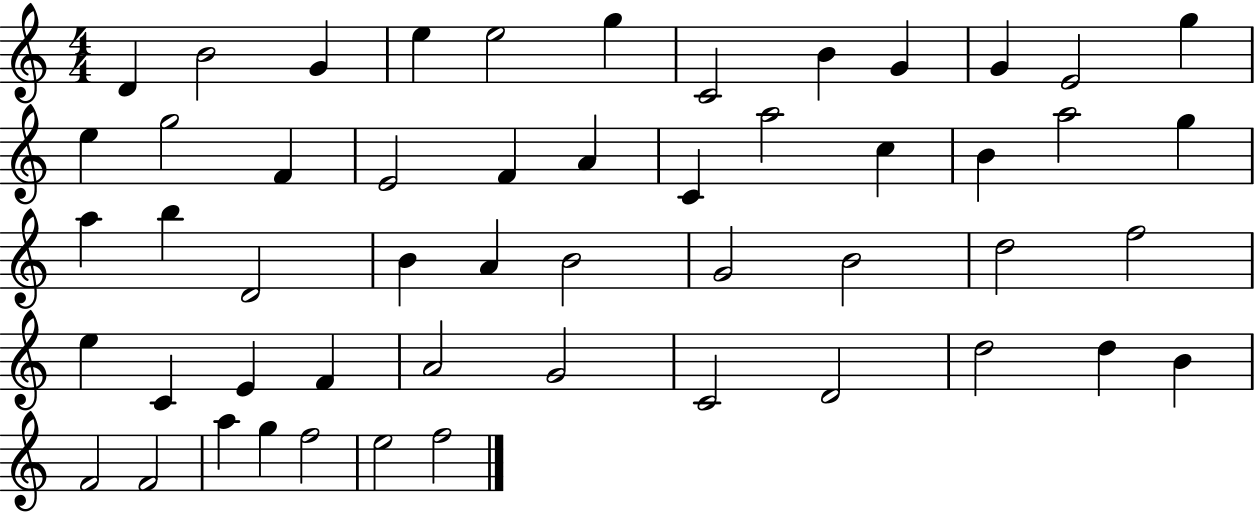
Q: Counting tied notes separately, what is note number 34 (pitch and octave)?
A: F5